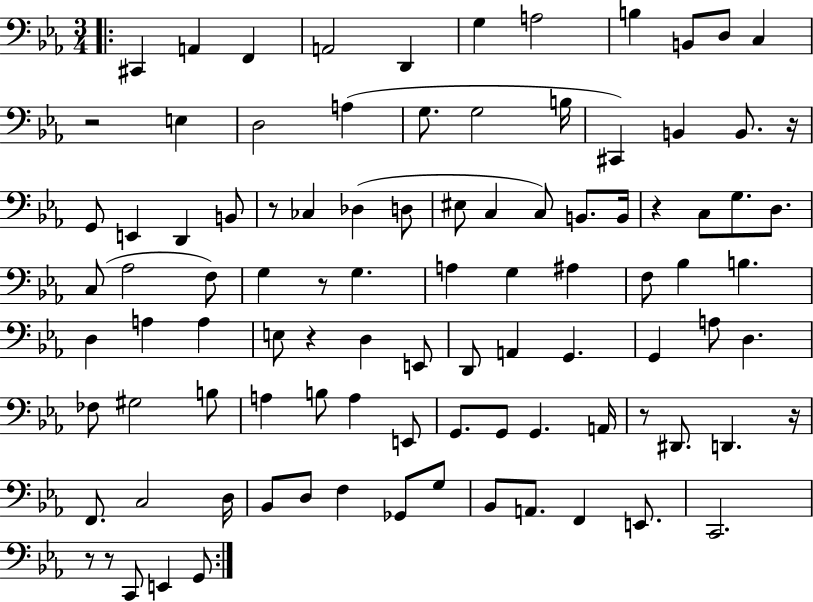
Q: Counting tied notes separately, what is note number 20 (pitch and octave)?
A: B2